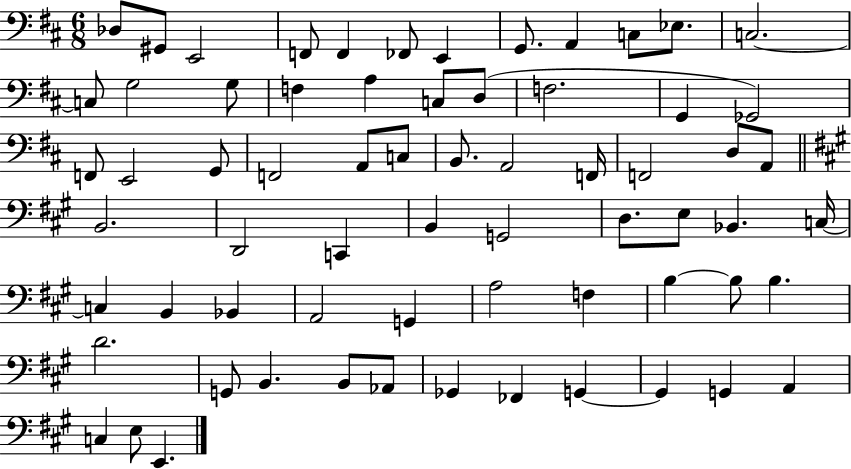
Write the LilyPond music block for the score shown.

{
  \clef bass
  \numericTimeSignature
  \time 6/8
  \key d \major
  des8 gis,8 e,2 | f,8 f,4 fes,8 e,4 | g,8. a,4 c8 ees8. | c2.~ | \break c8 g2 g8 | f4 a4 c8 d8( | f2. | g,4 ges,2) | \break f,8 e,2 g,8 | f,2 a,8 c8 | b,8. a,2 f,16 | f,2 d8 a,8 | \break \bar "||" \break \key a \major b,2. | d,2 c,4 | b,4 g,2 | d8. e8 bes,4. c16~ | \break c4 b,4 bes,4 | a,2 g,4 | a2 f4 | b4~ b8 b4. | \break d'2. | g,8 b,4. b,8 aes,8 | ges,4 fes,4 g,4~ | g,4 g,4 a,4 | \break c4 e8 e,4. | \bar "|."
}